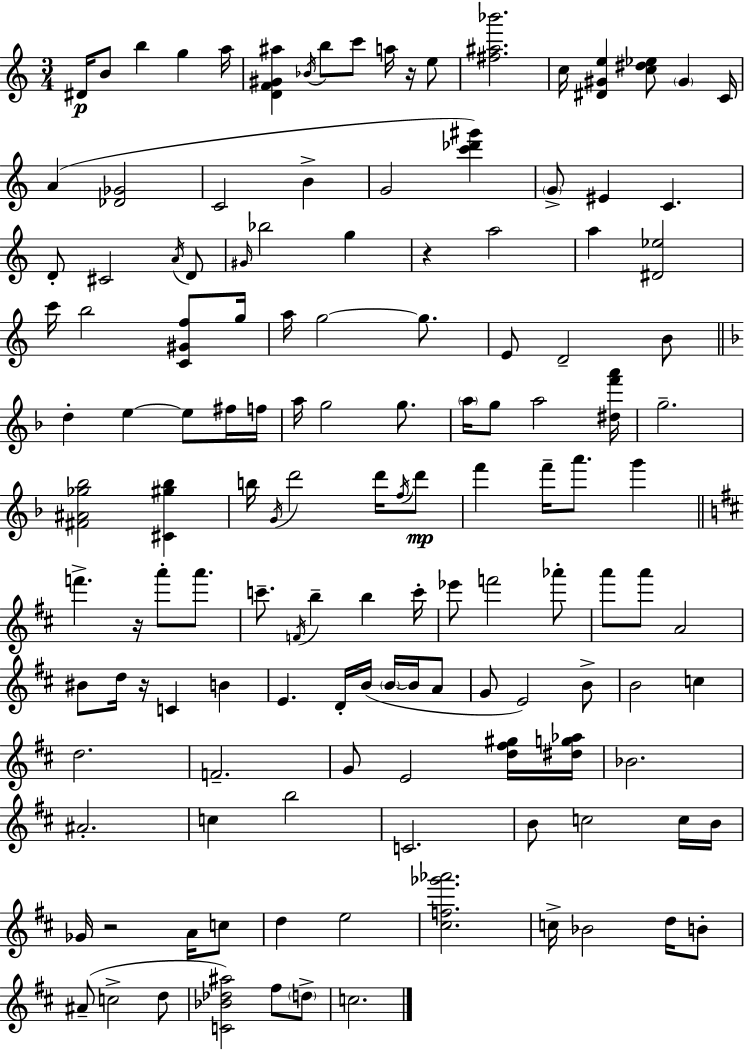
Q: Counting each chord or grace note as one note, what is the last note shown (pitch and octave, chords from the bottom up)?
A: C5